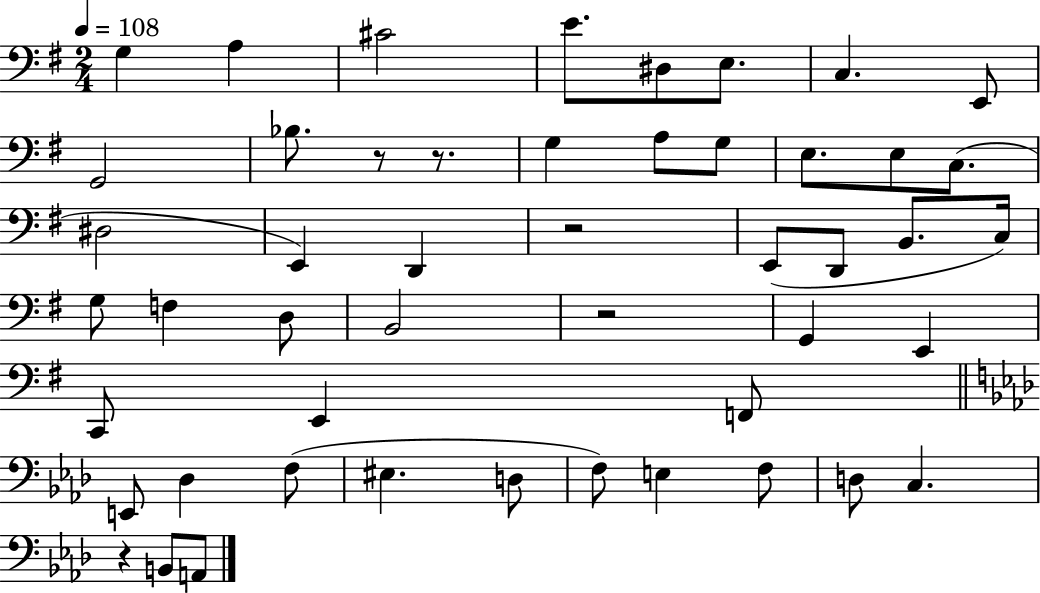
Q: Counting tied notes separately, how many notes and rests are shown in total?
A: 49